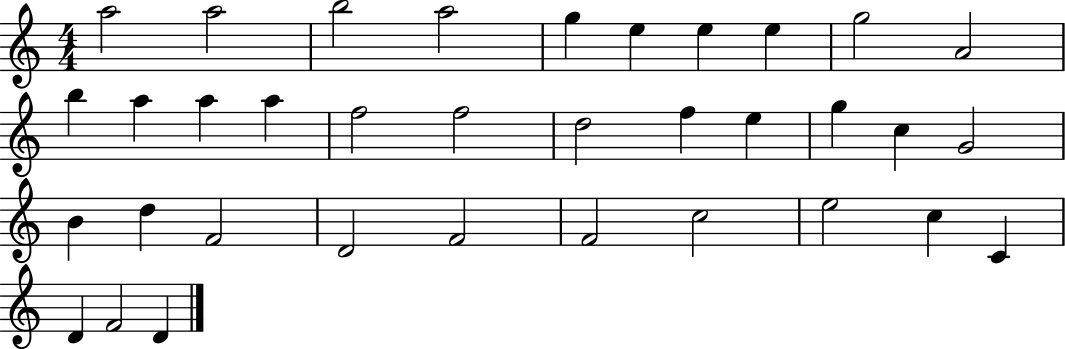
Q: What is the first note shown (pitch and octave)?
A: A5